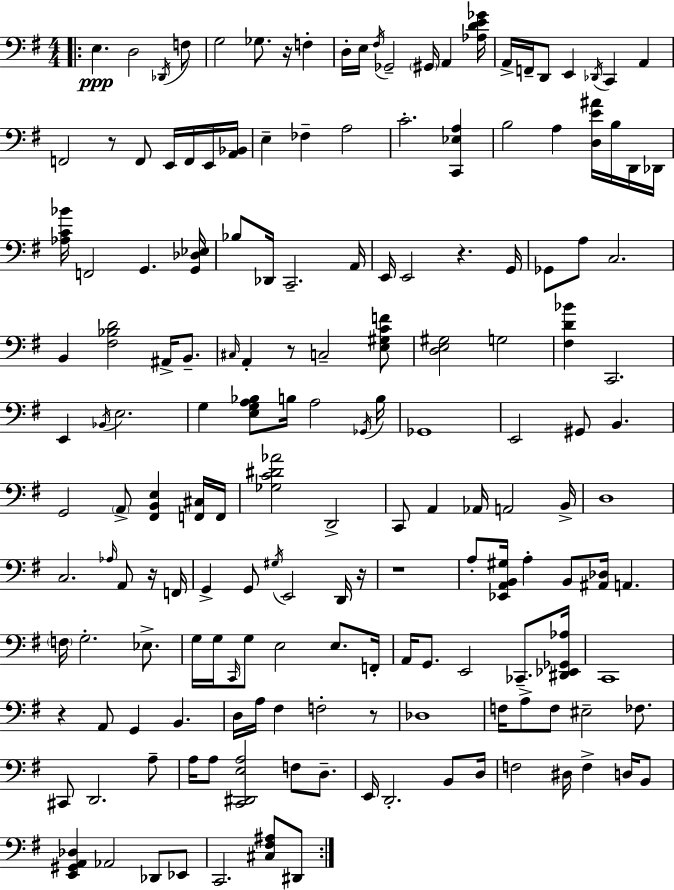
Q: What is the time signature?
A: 4/4